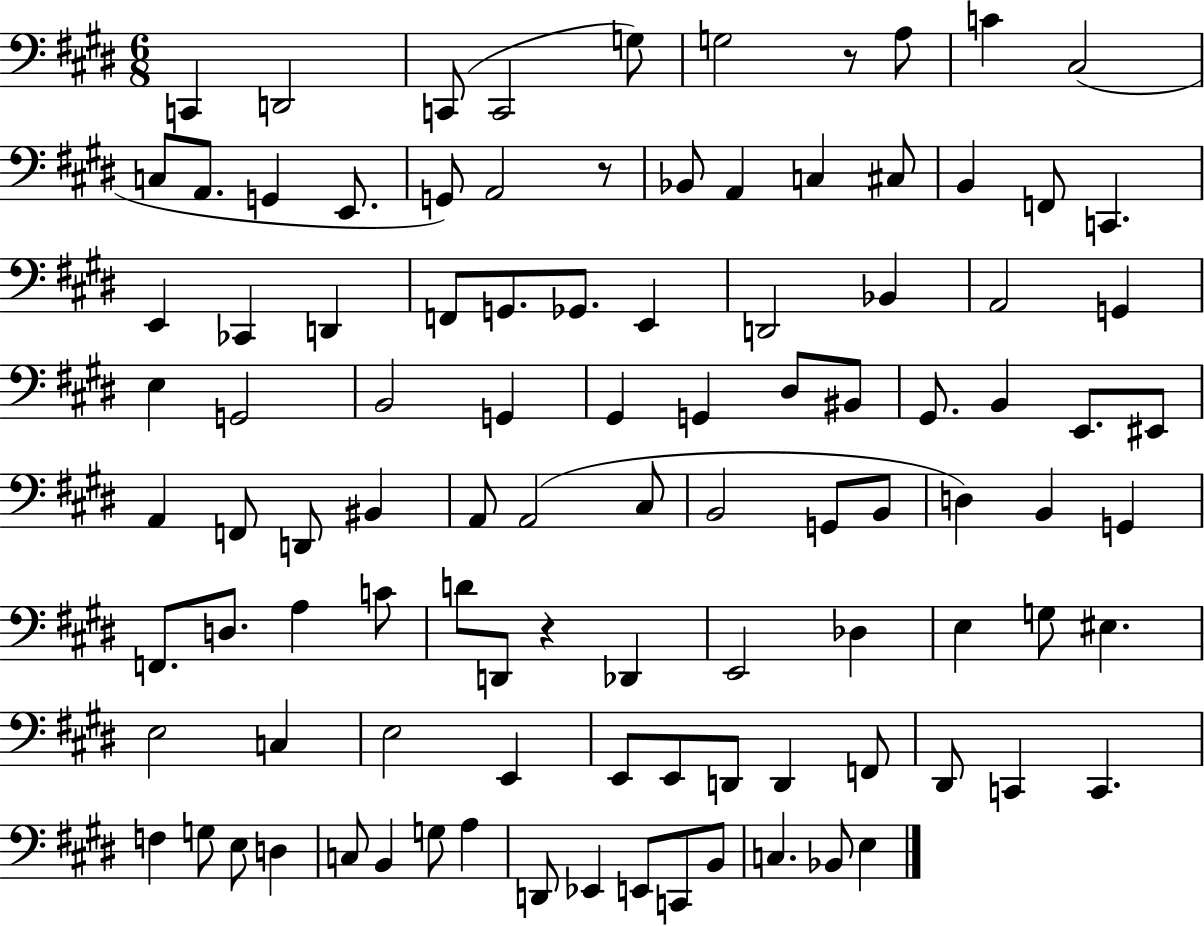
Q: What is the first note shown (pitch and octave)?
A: C2